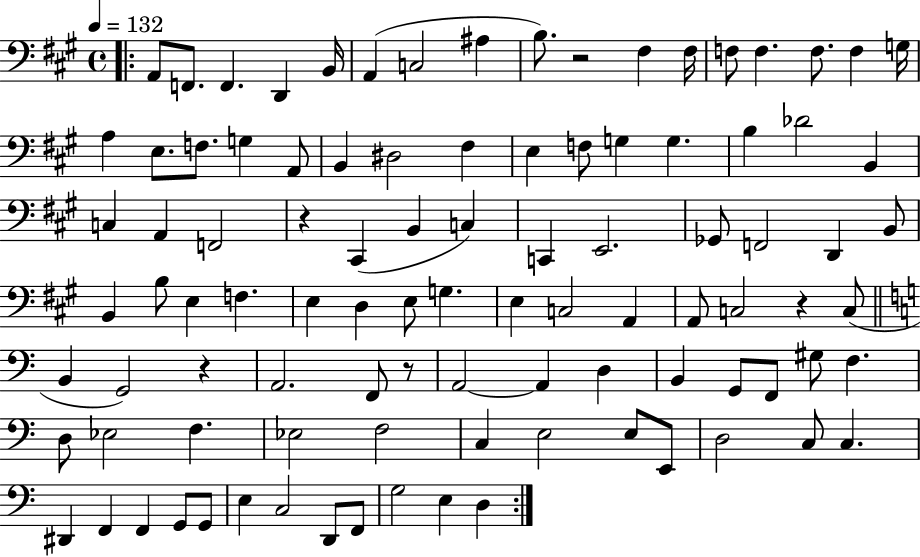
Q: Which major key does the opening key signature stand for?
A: A major